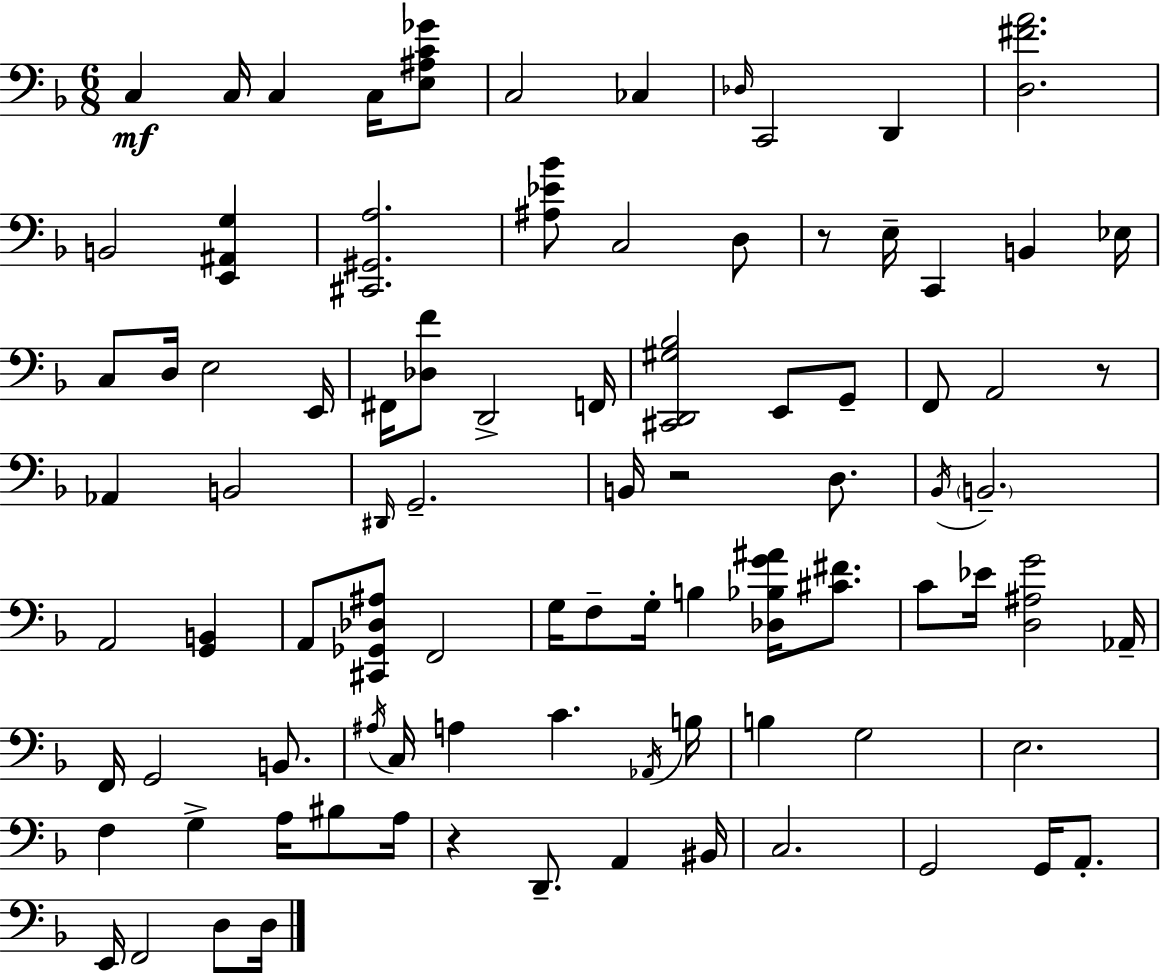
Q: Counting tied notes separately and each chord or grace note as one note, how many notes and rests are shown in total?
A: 89